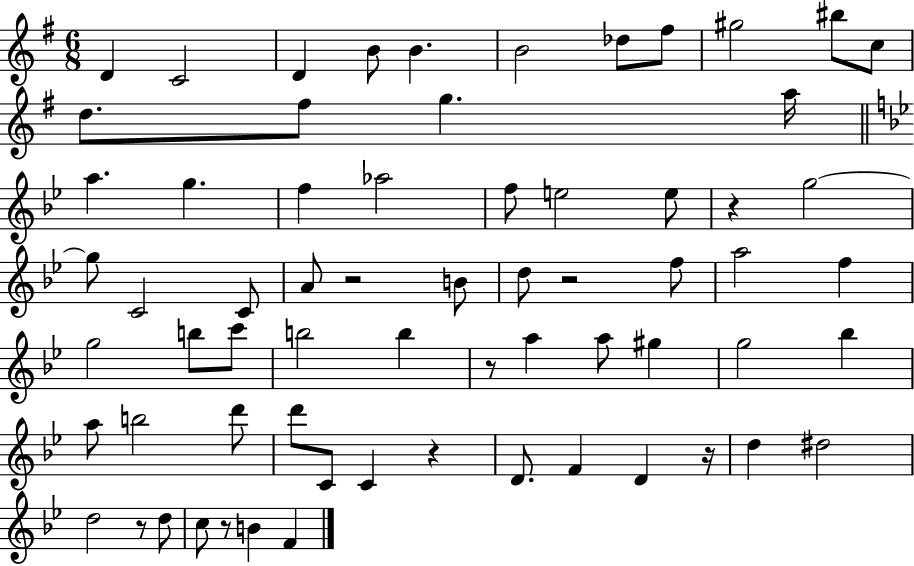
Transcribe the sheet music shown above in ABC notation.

X:1
T:
M:6/8
L:1/8
K:G
D2 C4 | D2 B B3 | B4 _d f | ^g4 ^b c |
d3/2 f g3 a/2 ||
K:Gm
a3 g3 | f2 _a4 | f =e4 =e | z2 g4- |
g C4 C | A z4 =B | d z4 f | a4 f2 |
g4 =b c' | =b4 =b2 | z a2 a ^g2 | g4 b2 |
a =b4 d' | d' C C2 z2 | D3/2 F2 D2 z/2 | d2 ^d4 |
d4 z d | c z =B2 F2 |]